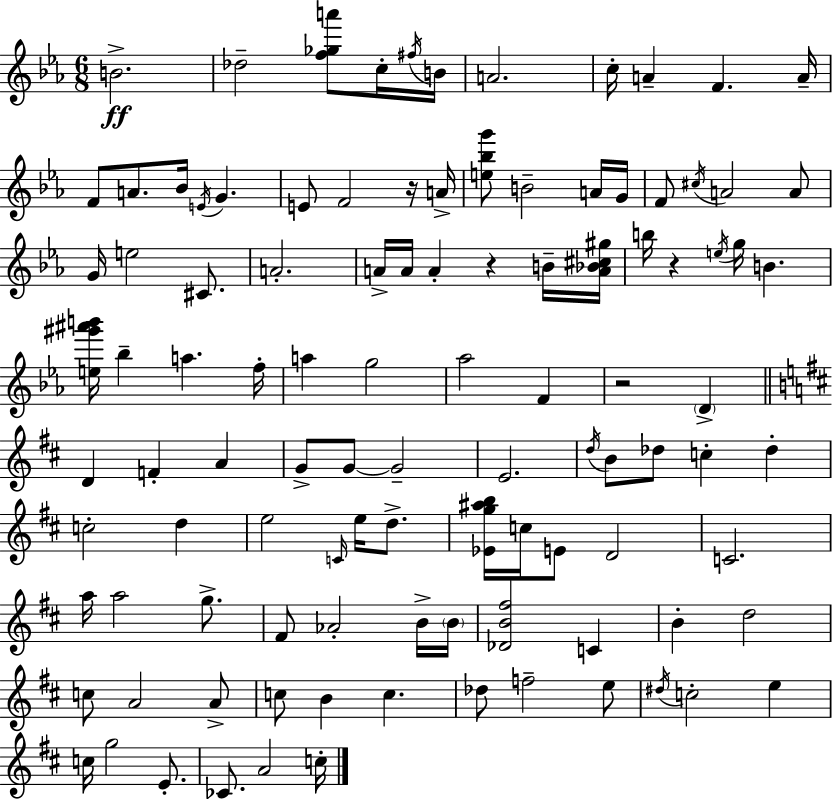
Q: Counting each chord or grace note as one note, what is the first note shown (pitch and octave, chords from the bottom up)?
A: B4